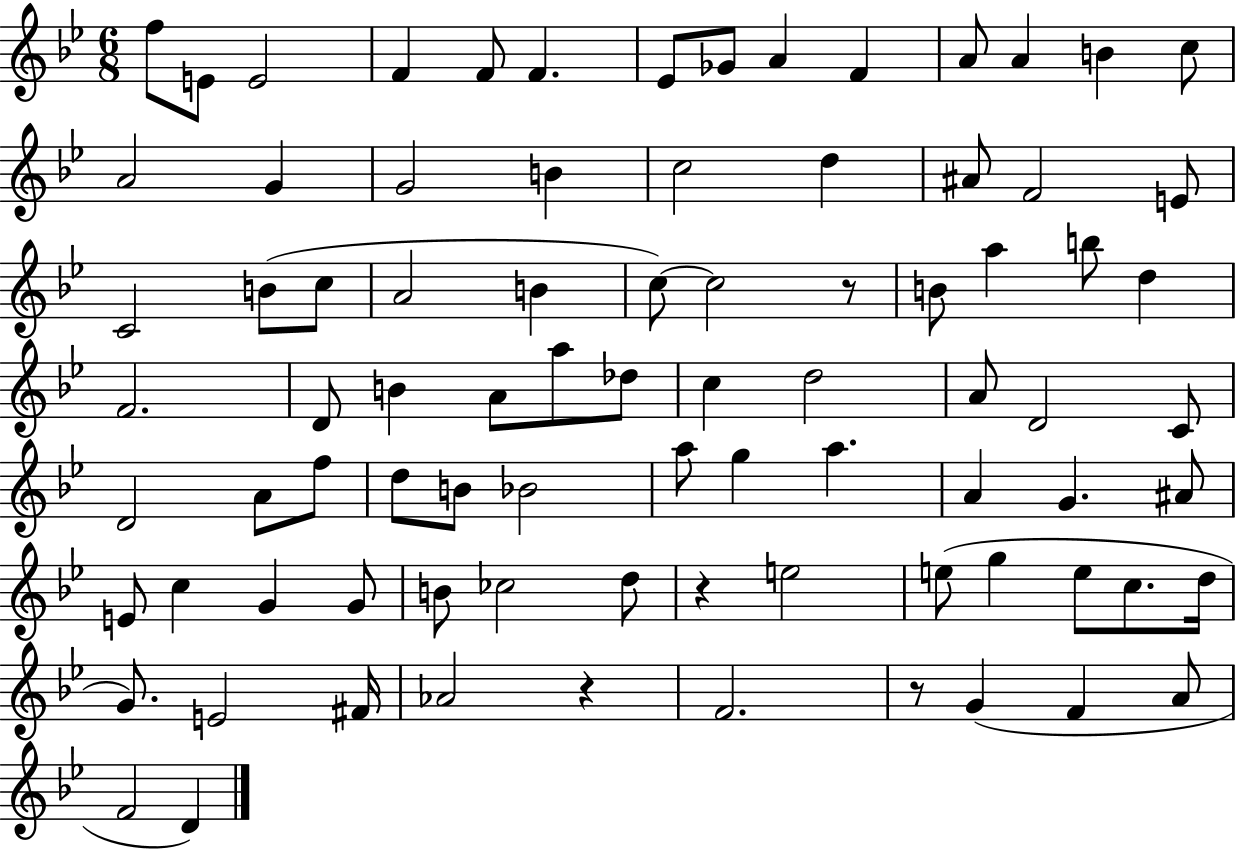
{
  \clef treble
  \numericTimeSignature
  \time 6/8
  \key bes \major
  f''8 e'8 e'2 | f'4 f'8 f'4. | ees'8 ges'8 a'4 f'4 | a'8 a'4 b'4 c''8 | \break a'2 g'4 | g'2 b'4 | c''2 d''4 | ais'8 f'2 e'8 | \break c'2 b'8( c''8 | a'2 b'4 | c''8~) c''2 r8 | b'8 a''4 b''8 d''4 | \break f'2. | d'8 b'4 a'8 a''8 des''8 | c''4 d''2 | a'8 d'2 c'8 | \break d'2 a'8 f''8 | d''8 b'8 bes'2 | a''8 g''4 a''4. | a'4 g'4. ais'8 | \break e'8 c''4 g'4 g'8 | b'8 ces''2 d''8 | r4 e''2 | e''8( g''4 e''8 c''8. d''16 | \break g'8.) e'2 fis'16 | aes'2 r4 | f'2. | r8 g'4( f'4 a'8 | \break f'2 d'4) | \bar "|."
}